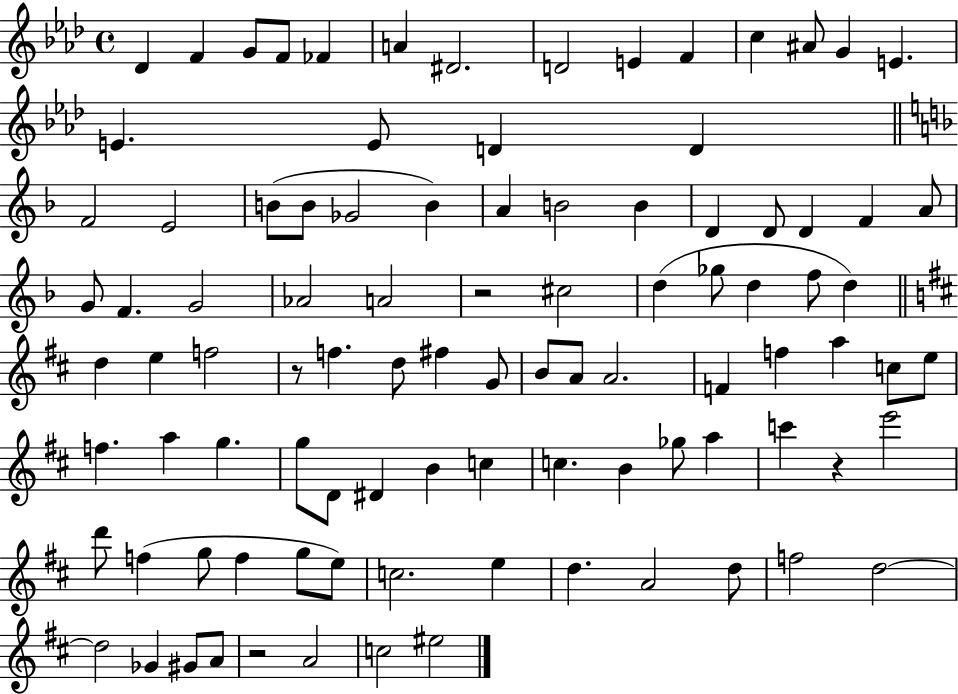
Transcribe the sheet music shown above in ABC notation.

X:1
T:
M:C
L:1/8
K:Ab
D2 F2 G F _F2 | =A2 ^D6 | =D4 =E2 F2 | c2 ^A G2 =E3 |
=E3 =E =D2 =D2 ||
K:Dm
F4 E4 | (=B =B _G4 =B2) | A2 =B4 =B2 | D2 D D2 F2 A |
G F3 G4 | _A4 =A4 | z4 ^c4 | (d2 _g d2 f d2) ||
K:D
d2 e2 =f4 | z =f3 d ^f2 G | B A A6 | =F2 =f2 a2 =c e |
=f3 a2 g3 | g D ^D2 B2 =c2 | =c3 B2 _g a2 | =c'2 z2 e'4 |
d' (=f2 g =f2 g e) | =c6 e2 | d3 A4 d | =f4 d4- |
d4 _G2 ^G A | z4 A4 | =c4 ^e4 |]